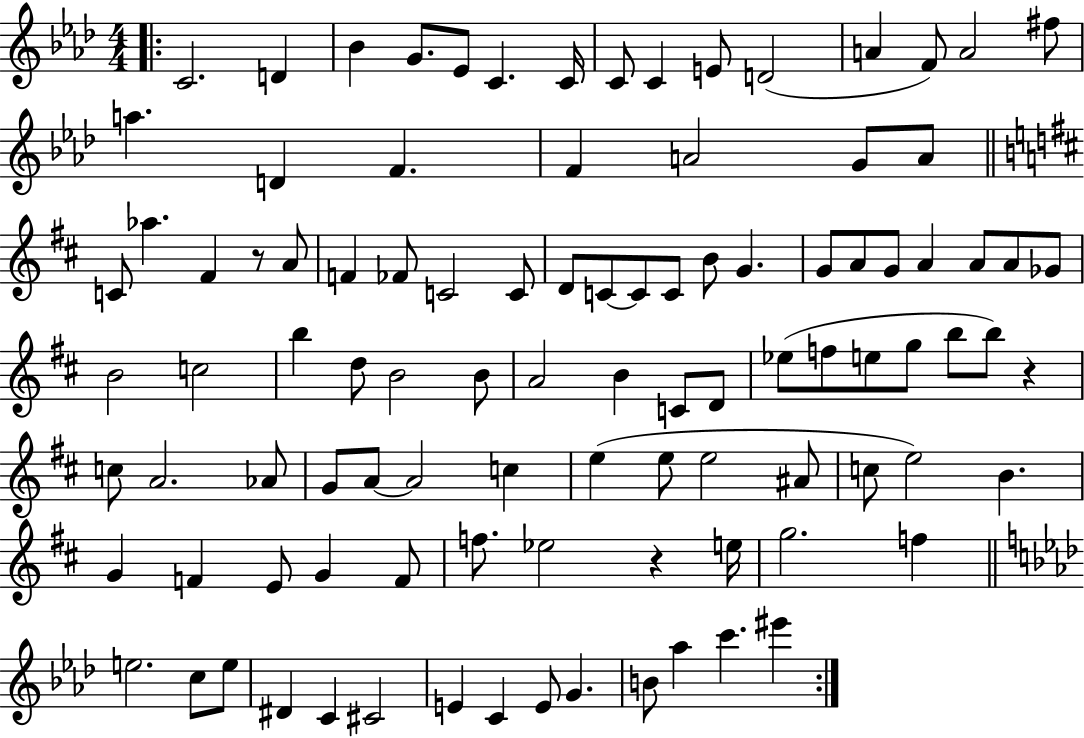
X:1
T:
M:4/4
L:1/8
K:Ab
|: C6 =D2 | B2 G3/2 E C3 C/2 | C C2 =E (=D4 | =A2 F) =A4 ^f |
=a3 =D2 F3 | F2 =A4 G =A ||
K:Bm
=C _a3 F2 z =A | =F2 _F =C4 =C | D =C- =C =C B G3 | G A G A2 A A _G |
B4 =c4 | b2 d B4 B | A4 B2 =C D | (_e =f =e g b b) z2 |
=c A6 _A | G A- A4 =c2 | (e2 e e4 ^A | =c e4) B3 |
G2 =F2 E G2 =F | =f3/2 _e4 z2 =e/2 | g6 =f2 ||
K:Ab
=e6 c =e | ^D2 C2 ^C4 | =E2 C2 =E G3 | =B a2 c'3 ^e'2 :|